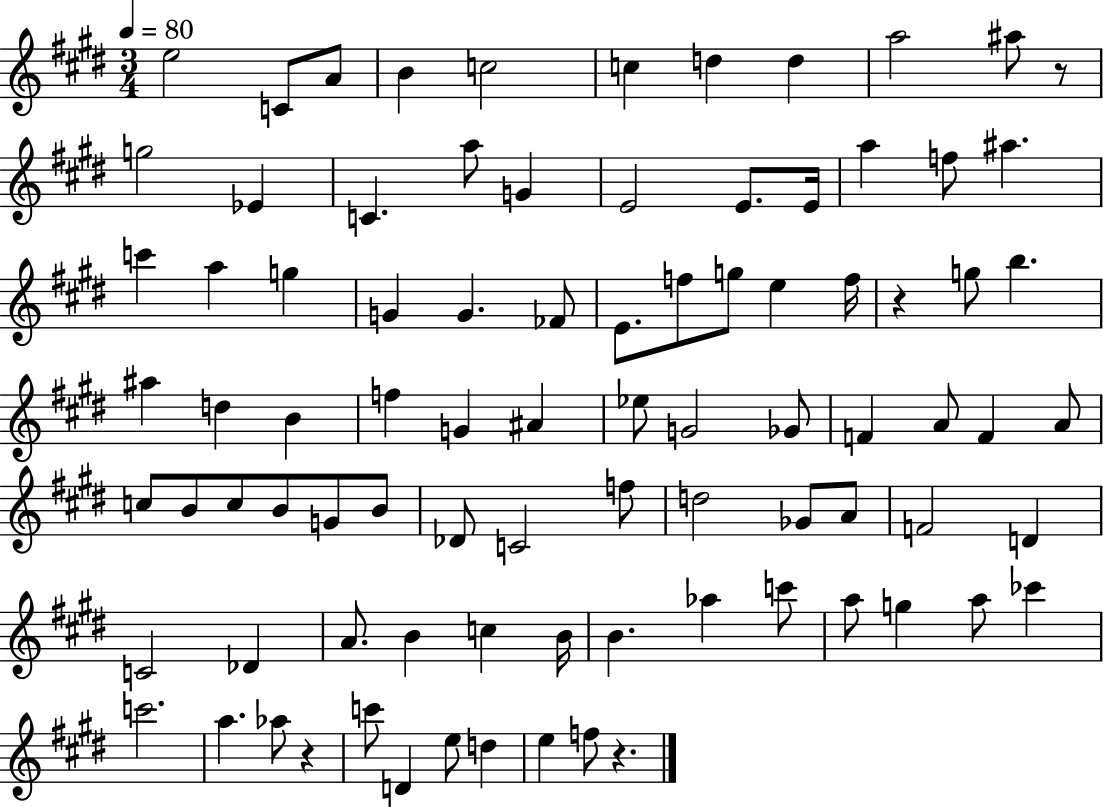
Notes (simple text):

E5/h C4/e A4/e B4/q C5/h C5/q D5/q D5/q A5/h A#5/e R/e G5/h Eb4/q C4/q. A5/e G4/q E4/h E4/e. E4/s A5/q F5/e A#5/q. C6/q A5/q G5/q G4/q G4/q. Fb4/e E4/e. F5/e G5/e E5/q F5/s R/q G5/e B5/q. A#5/q D5/q B4/q F5/q G4/q A#4/q Eb5/e G4/h Gb4/e F4/q A4/e F4/q A4/e C5/e B4/e C5/e B4/e G4/e B4/e Db4/e C4/h F5/e D5/h Gb4/e A4/e F4/h D4/q C4/h Db4/q A4/e. B4/q C5/q B4/s B4/q. Ab5/q C6/e A5/e G5/q A5/e Cb6/q C6/h. A5/q. Ab5/e R/q C6/e D4/q E5/e D5/q E5/q F5/e R/q.